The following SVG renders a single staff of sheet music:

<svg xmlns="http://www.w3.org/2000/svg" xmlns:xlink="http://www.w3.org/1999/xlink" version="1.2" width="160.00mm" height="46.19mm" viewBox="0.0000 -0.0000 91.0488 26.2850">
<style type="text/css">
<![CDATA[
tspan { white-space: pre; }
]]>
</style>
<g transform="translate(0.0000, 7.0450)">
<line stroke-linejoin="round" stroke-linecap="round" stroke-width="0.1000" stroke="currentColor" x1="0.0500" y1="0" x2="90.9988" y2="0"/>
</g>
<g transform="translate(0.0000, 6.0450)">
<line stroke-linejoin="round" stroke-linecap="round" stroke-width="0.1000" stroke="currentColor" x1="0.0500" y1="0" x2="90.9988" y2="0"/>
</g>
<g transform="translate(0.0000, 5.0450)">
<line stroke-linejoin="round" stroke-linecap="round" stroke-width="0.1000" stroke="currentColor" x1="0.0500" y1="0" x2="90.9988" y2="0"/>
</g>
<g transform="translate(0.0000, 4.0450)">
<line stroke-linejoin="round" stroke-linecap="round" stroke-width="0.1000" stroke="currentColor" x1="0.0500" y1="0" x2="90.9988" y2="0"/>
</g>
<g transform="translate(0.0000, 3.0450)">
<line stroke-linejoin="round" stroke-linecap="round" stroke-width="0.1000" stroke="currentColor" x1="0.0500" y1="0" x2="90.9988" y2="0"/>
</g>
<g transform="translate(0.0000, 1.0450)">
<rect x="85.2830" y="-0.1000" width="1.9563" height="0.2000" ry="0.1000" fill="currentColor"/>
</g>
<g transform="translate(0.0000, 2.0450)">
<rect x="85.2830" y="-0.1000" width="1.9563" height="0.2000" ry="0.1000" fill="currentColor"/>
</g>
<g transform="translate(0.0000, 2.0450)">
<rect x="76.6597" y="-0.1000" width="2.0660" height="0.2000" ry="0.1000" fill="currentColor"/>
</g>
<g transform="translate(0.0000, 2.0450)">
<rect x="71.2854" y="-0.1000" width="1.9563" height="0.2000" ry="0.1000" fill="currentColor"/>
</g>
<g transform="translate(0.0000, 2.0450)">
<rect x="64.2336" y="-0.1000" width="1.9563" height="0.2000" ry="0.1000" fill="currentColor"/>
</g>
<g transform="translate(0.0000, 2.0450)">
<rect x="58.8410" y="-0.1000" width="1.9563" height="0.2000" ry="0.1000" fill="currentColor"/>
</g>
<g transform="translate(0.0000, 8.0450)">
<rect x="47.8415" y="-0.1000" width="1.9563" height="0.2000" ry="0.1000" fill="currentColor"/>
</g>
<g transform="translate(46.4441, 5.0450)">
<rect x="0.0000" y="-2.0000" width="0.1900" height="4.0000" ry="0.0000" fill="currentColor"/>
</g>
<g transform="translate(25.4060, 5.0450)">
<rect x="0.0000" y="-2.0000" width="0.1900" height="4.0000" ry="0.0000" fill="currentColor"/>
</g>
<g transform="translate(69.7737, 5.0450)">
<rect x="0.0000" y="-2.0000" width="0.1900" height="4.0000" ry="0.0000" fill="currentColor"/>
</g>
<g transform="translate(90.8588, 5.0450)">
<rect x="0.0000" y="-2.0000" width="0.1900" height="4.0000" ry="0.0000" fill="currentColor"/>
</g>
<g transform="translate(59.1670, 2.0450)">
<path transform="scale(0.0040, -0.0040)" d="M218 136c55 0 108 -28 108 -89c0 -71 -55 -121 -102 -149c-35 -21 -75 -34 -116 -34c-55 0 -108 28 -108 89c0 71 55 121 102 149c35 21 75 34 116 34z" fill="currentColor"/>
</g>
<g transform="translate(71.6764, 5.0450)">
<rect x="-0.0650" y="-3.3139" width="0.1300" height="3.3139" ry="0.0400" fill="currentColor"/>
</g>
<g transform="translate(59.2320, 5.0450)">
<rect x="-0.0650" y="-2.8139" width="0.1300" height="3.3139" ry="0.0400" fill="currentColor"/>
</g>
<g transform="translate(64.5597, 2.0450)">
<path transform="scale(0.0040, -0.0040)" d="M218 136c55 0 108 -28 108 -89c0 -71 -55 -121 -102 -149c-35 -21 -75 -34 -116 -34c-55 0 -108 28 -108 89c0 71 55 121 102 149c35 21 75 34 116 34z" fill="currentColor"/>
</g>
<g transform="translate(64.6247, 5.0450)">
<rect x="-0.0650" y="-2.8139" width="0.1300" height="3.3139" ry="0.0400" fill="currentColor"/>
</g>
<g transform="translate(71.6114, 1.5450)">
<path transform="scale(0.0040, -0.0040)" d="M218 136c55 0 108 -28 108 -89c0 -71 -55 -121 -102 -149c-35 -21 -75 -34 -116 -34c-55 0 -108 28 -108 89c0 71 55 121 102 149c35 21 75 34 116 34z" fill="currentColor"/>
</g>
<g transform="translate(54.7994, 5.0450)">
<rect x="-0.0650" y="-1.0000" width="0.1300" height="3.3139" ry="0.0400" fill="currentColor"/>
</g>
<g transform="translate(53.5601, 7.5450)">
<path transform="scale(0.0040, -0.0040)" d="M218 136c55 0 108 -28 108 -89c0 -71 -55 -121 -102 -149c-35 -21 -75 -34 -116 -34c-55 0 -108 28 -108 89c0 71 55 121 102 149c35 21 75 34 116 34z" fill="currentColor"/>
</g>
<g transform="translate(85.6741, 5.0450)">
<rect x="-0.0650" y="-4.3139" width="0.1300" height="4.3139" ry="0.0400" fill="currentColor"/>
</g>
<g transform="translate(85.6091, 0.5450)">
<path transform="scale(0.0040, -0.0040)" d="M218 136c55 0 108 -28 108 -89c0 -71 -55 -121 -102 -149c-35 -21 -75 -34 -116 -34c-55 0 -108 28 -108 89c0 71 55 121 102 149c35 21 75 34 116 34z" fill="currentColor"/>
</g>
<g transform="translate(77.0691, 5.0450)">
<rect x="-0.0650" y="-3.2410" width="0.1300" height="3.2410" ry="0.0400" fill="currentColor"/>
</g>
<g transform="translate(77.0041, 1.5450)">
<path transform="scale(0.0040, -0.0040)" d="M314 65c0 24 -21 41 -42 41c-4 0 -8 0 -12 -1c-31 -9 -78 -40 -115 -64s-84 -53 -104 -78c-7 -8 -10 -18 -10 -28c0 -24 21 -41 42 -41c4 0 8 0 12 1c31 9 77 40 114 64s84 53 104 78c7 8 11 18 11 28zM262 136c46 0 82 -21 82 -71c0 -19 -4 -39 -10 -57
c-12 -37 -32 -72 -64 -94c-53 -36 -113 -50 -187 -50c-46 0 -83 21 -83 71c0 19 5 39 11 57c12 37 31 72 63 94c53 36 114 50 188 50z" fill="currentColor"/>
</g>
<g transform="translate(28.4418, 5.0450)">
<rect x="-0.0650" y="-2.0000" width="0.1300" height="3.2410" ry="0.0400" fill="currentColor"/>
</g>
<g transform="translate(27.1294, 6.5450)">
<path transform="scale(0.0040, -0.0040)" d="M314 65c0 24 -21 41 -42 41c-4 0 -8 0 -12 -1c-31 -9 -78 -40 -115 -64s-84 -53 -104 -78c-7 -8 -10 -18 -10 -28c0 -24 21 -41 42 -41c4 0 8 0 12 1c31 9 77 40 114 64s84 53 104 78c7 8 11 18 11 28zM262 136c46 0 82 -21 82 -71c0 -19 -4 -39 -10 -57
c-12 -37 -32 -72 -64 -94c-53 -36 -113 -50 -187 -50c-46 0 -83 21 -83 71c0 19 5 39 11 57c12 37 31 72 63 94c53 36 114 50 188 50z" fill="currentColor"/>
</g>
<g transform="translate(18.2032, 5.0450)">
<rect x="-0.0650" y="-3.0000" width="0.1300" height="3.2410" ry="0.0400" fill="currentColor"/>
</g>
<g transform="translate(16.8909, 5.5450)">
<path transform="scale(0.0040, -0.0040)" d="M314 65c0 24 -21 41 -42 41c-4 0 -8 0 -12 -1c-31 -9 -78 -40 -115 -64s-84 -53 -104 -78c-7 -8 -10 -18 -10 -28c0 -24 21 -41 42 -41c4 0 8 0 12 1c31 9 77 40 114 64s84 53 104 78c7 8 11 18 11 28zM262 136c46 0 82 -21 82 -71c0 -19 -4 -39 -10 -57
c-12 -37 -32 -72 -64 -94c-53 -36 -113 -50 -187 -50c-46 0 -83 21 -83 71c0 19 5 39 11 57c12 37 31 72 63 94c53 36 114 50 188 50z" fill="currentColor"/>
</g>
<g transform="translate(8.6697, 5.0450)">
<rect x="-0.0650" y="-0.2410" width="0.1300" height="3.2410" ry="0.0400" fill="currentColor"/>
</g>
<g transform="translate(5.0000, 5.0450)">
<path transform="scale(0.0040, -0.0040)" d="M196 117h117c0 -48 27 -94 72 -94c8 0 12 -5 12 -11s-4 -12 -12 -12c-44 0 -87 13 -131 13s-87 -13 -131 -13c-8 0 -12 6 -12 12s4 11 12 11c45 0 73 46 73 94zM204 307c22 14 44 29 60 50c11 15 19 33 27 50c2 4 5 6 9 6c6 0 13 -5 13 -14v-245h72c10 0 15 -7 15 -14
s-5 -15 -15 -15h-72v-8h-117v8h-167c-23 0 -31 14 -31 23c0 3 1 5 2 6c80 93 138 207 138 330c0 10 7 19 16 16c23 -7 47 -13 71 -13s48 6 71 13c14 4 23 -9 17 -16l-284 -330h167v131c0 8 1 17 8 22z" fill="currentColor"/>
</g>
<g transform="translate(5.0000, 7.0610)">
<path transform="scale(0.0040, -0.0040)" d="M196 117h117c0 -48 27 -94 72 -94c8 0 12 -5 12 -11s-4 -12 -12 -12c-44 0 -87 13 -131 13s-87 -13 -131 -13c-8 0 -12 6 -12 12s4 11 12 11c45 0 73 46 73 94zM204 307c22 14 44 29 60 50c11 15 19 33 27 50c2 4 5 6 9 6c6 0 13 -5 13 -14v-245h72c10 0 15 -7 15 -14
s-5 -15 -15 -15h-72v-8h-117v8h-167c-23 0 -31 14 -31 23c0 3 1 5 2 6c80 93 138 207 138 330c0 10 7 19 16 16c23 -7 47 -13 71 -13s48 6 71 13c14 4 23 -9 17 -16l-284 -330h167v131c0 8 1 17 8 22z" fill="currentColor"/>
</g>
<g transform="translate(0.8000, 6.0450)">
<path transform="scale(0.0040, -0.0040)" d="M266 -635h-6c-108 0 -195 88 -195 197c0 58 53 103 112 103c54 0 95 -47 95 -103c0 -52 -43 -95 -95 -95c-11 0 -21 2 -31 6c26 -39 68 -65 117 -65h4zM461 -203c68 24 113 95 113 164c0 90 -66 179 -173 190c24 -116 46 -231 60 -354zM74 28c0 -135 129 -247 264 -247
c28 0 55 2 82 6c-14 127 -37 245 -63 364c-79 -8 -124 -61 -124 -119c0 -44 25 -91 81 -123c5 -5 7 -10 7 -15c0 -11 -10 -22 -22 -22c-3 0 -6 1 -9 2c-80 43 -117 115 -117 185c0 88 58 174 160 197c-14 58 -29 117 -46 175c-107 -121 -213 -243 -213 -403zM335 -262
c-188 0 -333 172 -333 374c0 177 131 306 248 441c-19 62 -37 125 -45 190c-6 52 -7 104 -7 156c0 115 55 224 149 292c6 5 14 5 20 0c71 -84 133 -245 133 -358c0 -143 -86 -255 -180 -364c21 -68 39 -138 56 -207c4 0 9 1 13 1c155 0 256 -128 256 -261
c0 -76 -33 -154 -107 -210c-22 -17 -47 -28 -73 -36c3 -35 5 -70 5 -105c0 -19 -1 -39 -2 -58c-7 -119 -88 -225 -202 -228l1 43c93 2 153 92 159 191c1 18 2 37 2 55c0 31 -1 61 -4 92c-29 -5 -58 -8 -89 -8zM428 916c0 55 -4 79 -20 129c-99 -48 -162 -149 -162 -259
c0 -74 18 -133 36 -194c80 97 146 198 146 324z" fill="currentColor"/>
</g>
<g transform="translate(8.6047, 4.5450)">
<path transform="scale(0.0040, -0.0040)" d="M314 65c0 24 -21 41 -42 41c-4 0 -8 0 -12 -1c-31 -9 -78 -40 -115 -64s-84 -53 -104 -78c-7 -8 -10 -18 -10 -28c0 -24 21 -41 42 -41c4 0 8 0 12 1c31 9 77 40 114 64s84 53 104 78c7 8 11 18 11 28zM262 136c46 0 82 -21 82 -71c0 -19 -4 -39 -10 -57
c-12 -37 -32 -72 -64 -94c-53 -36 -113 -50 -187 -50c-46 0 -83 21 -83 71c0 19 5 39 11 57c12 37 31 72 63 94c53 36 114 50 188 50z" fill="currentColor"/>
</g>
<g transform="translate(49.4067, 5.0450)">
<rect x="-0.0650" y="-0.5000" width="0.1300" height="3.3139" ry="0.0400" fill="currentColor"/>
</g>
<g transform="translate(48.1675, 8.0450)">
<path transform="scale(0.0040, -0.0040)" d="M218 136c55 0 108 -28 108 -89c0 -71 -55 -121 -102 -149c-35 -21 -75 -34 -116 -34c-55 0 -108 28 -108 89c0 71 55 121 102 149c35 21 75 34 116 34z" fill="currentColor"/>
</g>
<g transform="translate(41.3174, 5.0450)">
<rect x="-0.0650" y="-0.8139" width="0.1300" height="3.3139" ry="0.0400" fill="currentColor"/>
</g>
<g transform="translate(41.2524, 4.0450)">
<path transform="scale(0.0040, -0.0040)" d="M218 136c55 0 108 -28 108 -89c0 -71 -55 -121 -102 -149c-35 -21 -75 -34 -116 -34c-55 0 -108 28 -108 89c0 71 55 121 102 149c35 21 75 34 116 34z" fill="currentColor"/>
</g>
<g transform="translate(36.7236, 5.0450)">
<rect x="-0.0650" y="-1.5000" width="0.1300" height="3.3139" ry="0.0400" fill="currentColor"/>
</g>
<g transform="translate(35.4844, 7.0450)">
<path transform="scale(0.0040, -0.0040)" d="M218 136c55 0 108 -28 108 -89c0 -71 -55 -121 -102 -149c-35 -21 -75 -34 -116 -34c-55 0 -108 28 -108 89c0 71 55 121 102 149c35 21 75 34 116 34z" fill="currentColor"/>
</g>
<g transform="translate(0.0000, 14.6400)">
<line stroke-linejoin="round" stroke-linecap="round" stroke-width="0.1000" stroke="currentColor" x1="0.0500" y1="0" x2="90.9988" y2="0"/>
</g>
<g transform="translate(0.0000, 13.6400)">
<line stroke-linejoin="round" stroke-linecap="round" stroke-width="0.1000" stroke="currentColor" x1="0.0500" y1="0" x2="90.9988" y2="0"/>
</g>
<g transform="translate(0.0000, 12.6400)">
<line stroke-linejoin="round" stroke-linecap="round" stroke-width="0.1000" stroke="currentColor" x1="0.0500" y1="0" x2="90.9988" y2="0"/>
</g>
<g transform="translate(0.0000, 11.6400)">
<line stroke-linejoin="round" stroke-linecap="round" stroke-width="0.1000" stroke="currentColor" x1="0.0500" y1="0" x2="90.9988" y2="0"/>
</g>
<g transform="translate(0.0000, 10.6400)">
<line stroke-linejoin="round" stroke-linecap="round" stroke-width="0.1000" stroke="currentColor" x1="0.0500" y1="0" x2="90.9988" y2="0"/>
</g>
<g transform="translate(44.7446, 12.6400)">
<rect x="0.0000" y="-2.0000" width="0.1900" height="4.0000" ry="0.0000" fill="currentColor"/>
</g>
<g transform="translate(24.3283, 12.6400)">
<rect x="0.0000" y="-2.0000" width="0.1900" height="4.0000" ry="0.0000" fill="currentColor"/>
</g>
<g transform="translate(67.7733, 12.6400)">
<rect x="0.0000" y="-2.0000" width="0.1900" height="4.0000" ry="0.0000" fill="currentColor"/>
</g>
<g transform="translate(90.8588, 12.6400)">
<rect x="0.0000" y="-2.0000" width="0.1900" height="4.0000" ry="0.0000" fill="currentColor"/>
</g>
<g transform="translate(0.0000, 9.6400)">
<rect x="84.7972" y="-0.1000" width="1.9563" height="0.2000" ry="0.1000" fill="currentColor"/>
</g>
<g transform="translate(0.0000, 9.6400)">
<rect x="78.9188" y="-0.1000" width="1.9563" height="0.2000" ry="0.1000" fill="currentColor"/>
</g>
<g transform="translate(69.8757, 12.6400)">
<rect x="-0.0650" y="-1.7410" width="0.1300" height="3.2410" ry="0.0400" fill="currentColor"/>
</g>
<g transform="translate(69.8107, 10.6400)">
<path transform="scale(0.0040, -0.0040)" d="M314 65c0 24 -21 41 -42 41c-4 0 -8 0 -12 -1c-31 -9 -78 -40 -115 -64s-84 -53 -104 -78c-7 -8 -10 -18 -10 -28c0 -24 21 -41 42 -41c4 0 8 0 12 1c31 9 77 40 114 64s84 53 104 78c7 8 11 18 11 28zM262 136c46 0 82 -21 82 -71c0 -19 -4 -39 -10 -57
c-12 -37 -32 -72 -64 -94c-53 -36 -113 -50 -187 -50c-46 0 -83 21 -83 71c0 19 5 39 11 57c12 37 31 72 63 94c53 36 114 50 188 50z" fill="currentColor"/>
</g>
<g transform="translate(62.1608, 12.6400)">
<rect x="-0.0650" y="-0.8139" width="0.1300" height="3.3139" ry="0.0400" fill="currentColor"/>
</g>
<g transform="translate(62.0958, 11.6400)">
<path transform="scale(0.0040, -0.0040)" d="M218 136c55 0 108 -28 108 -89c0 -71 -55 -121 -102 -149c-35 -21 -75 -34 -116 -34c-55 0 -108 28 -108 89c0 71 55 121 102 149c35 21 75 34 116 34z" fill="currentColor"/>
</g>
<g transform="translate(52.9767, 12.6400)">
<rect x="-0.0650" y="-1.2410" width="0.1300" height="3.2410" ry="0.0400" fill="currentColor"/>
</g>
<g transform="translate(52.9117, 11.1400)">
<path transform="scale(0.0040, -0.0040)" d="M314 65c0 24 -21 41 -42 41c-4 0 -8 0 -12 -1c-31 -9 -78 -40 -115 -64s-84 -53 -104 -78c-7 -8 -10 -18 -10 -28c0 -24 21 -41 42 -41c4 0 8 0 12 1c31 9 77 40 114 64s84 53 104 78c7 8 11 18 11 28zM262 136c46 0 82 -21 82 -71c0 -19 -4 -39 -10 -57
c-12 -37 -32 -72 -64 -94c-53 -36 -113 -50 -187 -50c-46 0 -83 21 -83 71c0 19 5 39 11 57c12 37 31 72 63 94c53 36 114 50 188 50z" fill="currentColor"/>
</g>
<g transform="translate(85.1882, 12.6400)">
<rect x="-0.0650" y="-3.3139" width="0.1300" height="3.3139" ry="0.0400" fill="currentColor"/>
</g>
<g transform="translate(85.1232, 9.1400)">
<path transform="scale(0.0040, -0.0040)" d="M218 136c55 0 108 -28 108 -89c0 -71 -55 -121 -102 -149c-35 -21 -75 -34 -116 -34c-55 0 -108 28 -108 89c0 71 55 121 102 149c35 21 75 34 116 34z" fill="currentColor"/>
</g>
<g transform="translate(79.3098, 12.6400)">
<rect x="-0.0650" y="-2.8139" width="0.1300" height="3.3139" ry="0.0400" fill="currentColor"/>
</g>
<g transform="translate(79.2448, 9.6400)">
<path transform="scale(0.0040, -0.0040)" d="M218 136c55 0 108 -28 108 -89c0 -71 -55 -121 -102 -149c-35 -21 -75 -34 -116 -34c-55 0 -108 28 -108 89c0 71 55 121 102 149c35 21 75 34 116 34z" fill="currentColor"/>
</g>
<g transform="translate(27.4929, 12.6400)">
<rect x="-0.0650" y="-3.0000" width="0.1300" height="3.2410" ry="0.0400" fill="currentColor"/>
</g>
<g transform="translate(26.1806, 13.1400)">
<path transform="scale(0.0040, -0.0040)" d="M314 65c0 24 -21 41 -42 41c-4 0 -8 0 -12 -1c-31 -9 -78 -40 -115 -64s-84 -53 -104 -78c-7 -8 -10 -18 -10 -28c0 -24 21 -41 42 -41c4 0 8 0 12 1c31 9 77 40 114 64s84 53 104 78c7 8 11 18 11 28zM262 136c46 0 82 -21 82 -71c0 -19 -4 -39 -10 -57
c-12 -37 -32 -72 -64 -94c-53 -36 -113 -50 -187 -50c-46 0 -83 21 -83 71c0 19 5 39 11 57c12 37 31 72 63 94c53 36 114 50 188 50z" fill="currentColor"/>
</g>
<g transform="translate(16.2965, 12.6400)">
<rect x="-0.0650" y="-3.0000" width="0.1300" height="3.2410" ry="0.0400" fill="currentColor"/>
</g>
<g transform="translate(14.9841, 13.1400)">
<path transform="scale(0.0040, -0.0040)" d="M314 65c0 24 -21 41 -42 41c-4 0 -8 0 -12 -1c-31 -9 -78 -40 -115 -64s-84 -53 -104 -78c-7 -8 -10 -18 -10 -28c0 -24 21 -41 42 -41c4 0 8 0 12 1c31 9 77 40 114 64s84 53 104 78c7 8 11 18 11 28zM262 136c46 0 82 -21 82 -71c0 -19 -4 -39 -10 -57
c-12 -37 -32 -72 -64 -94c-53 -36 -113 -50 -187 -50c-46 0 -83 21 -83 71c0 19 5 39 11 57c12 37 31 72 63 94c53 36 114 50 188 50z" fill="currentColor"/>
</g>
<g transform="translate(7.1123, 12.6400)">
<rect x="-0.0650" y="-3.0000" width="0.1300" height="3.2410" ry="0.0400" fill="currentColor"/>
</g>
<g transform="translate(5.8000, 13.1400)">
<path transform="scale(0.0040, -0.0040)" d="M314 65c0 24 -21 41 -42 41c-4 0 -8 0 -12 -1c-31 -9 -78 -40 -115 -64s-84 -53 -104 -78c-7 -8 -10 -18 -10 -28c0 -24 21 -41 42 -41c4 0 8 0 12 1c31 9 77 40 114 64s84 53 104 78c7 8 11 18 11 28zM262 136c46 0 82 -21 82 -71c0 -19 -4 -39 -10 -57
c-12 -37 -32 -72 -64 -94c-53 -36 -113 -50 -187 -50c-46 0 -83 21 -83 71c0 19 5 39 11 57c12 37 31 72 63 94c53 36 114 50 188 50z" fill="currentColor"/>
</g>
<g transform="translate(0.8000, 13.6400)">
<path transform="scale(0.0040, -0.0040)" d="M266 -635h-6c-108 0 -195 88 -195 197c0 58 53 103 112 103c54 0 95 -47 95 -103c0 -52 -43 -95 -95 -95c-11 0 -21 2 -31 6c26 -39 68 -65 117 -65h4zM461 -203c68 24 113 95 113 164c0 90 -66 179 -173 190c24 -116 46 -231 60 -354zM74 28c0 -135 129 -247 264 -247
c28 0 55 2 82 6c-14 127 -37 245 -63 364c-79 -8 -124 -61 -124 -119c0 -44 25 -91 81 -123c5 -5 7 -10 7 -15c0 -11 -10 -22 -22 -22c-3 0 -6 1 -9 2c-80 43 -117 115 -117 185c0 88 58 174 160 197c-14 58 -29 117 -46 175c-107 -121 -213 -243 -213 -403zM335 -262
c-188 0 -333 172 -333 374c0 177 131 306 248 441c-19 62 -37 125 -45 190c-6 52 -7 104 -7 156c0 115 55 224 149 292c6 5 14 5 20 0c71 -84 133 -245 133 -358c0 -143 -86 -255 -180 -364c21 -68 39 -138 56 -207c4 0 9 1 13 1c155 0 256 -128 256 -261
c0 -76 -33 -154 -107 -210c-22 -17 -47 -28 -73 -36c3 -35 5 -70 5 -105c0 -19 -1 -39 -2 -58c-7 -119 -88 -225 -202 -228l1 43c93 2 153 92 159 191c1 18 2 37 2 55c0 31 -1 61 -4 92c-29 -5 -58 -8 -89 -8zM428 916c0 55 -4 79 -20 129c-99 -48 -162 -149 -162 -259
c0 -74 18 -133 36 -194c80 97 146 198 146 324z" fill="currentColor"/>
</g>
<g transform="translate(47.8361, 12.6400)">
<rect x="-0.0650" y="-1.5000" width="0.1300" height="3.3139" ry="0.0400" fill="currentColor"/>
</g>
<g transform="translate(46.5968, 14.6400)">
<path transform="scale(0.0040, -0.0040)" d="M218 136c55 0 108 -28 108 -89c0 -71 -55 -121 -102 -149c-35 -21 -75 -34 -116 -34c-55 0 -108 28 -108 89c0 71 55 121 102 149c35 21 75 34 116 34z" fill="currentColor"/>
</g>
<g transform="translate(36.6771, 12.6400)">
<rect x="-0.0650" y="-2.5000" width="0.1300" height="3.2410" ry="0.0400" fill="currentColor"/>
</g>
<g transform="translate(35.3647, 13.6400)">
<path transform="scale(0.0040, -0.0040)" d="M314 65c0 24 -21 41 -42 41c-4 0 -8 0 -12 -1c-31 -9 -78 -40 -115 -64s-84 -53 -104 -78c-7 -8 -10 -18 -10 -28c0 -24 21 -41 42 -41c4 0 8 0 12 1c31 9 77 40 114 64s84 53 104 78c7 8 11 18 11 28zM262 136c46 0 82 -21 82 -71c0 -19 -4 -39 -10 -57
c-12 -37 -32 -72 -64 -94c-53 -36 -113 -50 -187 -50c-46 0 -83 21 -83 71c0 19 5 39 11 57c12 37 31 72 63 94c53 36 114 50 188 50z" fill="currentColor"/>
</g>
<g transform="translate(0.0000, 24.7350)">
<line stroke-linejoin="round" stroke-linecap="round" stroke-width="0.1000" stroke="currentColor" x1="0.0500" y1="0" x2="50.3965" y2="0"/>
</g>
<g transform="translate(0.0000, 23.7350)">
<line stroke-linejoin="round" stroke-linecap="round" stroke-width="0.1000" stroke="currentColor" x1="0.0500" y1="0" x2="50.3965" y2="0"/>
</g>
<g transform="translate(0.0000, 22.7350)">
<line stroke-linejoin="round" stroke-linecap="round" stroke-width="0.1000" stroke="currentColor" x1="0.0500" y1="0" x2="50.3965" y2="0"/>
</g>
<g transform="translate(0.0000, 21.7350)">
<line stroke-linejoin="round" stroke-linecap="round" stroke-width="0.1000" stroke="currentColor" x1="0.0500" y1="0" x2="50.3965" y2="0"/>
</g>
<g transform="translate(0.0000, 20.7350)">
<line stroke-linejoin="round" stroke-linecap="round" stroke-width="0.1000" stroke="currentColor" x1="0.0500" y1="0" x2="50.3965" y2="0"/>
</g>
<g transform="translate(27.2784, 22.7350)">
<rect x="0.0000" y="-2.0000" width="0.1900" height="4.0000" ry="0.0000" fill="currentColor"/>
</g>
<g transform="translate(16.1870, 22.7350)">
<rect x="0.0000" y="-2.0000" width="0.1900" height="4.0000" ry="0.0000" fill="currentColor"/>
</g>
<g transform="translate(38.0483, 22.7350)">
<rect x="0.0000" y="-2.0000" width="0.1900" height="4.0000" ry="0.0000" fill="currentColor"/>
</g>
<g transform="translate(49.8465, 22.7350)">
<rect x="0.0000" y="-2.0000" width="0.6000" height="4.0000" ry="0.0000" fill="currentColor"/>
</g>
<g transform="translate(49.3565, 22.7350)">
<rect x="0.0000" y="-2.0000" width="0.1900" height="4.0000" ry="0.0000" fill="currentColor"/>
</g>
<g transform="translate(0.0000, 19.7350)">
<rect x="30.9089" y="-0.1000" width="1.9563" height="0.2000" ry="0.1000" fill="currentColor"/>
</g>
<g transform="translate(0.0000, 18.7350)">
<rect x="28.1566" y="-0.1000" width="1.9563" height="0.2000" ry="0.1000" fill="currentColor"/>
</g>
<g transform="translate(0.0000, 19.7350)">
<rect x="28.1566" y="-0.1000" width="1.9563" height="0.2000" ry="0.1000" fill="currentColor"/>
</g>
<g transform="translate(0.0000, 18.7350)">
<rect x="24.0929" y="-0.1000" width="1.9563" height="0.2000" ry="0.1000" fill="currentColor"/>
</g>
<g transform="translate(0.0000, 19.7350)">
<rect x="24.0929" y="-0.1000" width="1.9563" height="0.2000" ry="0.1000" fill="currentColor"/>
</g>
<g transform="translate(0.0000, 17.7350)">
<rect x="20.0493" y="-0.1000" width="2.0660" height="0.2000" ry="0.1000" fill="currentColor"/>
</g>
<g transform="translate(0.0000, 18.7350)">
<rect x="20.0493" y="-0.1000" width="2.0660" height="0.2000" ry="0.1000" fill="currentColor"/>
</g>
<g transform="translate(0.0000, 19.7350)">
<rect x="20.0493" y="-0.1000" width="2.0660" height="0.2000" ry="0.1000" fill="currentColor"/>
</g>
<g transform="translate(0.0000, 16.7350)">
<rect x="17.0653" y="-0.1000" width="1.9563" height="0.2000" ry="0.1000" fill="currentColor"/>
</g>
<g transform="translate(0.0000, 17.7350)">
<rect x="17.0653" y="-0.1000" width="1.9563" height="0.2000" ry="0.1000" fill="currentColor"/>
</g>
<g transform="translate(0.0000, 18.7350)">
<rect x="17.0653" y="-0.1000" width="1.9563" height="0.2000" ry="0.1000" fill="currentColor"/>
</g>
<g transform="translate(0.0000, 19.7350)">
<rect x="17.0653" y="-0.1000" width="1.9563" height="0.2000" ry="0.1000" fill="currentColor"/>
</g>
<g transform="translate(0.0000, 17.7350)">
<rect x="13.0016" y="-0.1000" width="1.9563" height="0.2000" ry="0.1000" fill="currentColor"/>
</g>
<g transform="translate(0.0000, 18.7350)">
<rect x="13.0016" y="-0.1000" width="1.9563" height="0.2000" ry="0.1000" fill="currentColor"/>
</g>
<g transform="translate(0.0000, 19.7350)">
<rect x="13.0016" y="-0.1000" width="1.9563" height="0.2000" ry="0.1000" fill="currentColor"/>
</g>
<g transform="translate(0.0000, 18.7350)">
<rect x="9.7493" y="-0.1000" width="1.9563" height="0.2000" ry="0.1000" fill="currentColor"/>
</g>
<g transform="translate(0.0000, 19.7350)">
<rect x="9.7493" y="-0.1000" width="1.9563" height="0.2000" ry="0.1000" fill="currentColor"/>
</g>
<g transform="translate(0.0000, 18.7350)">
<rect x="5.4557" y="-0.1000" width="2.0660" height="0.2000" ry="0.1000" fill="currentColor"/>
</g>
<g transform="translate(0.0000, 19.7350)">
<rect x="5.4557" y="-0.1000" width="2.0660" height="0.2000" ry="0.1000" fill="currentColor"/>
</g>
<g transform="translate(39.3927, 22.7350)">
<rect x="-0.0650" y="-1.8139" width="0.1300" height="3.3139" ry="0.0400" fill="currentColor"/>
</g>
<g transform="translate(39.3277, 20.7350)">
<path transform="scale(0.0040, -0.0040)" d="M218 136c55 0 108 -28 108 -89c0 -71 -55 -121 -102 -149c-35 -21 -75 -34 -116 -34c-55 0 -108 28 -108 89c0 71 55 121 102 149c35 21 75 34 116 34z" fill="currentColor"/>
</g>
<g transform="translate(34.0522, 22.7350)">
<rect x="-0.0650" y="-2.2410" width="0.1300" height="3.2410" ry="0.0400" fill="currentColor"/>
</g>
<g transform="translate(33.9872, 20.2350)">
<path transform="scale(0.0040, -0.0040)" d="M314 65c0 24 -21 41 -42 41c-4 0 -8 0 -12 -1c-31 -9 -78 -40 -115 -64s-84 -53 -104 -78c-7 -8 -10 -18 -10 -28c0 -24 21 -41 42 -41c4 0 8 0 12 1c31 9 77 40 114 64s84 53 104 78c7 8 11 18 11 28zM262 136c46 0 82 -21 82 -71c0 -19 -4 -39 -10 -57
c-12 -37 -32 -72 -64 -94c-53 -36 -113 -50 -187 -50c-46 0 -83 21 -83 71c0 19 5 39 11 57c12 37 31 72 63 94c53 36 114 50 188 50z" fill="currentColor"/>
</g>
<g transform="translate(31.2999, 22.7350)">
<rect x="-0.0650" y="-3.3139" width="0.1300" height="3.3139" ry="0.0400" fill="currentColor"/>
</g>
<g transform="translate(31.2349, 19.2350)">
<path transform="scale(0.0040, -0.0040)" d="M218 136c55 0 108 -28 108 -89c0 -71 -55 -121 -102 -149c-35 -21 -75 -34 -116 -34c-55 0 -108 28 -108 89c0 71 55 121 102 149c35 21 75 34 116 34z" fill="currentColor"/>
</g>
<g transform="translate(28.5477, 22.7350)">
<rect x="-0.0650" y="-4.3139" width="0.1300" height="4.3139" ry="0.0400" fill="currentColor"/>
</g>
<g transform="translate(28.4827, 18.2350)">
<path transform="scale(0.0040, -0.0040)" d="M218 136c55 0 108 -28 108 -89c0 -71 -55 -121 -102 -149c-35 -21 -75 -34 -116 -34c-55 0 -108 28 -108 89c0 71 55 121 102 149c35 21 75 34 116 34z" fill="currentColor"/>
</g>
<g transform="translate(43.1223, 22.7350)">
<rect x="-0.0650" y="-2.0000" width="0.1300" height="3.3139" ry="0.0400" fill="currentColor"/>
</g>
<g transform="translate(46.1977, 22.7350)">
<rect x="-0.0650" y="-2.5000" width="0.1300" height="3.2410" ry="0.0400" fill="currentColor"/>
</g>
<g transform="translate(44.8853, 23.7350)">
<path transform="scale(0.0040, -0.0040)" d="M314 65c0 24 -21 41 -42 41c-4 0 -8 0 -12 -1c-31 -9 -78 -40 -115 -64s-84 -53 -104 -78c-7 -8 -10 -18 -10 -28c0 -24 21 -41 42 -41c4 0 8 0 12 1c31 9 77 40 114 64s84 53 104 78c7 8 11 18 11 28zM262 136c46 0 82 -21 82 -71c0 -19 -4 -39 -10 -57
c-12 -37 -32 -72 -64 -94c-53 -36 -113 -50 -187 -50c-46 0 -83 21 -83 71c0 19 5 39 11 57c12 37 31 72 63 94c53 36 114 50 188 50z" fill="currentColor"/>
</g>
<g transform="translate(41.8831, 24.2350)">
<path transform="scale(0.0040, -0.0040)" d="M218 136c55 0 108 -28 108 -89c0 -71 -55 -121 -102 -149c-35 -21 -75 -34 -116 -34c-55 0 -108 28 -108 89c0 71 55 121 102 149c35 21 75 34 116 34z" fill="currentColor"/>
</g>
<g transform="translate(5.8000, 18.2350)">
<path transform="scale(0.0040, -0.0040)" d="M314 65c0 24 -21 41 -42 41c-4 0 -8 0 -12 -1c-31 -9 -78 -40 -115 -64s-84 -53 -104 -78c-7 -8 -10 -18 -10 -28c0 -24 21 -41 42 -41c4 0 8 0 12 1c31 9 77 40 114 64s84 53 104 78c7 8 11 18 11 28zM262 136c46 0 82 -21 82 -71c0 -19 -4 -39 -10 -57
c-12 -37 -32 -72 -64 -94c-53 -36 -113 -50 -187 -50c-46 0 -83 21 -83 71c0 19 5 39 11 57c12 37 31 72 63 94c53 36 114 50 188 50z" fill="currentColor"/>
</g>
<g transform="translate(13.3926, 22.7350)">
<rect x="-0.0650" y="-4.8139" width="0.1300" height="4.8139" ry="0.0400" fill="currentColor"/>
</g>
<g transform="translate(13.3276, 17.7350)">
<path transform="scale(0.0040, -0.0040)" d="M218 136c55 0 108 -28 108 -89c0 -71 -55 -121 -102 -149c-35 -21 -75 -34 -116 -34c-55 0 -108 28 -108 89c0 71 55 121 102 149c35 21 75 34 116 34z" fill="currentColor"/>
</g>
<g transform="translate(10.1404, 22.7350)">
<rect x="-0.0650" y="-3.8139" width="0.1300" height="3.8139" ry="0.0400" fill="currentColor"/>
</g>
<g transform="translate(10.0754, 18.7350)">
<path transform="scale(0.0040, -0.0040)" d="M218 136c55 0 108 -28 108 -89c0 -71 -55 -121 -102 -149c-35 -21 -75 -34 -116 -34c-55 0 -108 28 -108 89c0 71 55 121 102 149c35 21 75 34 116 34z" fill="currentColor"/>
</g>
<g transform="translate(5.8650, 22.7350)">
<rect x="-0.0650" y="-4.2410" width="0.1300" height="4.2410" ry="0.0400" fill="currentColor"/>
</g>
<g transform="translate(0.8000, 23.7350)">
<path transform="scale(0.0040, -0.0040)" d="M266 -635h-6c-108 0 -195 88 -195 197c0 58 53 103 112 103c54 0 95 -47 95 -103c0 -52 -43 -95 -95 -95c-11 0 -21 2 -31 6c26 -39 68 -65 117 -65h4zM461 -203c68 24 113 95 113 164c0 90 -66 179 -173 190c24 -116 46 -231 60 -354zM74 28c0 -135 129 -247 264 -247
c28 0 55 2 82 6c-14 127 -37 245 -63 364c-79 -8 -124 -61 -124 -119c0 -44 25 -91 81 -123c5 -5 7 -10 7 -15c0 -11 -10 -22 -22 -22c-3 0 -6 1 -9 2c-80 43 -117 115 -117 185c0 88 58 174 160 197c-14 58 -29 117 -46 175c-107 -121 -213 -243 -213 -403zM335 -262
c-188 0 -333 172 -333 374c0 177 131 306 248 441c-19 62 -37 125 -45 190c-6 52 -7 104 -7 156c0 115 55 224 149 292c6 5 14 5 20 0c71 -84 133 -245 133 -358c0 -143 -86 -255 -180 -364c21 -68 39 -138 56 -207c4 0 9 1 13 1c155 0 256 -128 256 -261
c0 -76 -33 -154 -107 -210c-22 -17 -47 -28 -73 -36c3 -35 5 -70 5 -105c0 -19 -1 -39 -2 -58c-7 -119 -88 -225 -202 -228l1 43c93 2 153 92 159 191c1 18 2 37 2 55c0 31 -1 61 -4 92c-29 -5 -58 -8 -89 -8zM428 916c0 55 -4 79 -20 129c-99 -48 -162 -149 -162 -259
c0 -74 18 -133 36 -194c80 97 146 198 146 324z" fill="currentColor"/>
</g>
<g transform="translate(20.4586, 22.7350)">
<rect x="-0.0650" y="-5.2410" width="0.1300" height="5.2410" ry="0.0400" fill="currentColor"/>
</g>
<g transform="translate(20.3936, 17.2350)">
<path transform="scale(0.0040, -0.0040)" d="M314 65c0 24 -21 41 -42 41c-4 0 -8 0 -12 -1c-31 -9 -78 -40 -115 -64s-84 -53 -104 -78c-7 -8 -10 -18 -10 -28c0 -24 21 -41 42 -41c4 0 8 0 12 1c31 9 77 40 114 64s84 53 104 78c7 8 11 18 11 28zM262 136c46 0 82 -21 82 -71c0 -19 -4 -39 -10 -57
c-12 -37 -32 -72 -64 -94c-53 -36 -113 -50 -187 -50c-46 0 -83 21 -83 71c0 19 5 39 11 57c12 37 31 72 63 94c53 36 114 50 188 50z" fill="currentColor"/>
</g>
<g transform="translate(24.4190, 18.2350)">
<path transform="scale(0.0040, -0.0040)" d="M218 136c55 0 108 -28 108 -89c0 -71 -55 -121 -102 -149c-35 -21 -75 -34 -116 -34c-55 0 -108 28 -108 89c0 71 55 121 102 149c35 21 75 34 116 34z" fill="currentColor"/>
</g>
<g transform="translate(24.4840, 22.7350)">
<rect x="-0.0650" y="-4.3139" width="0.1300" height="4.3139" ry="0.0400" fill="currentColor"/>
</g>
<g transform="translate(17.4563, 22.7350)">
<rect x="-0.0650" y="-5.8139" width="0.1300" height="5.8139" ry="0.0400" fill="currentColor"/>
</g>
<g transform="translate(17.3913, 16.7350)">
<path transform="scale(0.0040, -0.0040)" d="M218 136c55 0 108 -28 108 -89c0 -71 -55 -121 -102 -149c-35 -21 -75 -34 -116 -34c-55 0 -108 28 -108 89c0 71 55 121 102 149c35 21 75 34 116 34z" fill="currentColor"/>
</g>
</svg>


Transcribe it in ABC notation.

X:1
T:
M:4/4
L:1/8
K:C
c4 A4 | F4 E2 d2 | C2 D2 a2 a2 | b2 b4 d'2 |
A4 A4 | A4 G4 | E2 e4 d2 | f4 a2 b2 |
d'4 c'2 e'2 | g'2 f'4 d'2 | d'2 b2 g4 | f2 F2 G4 |]